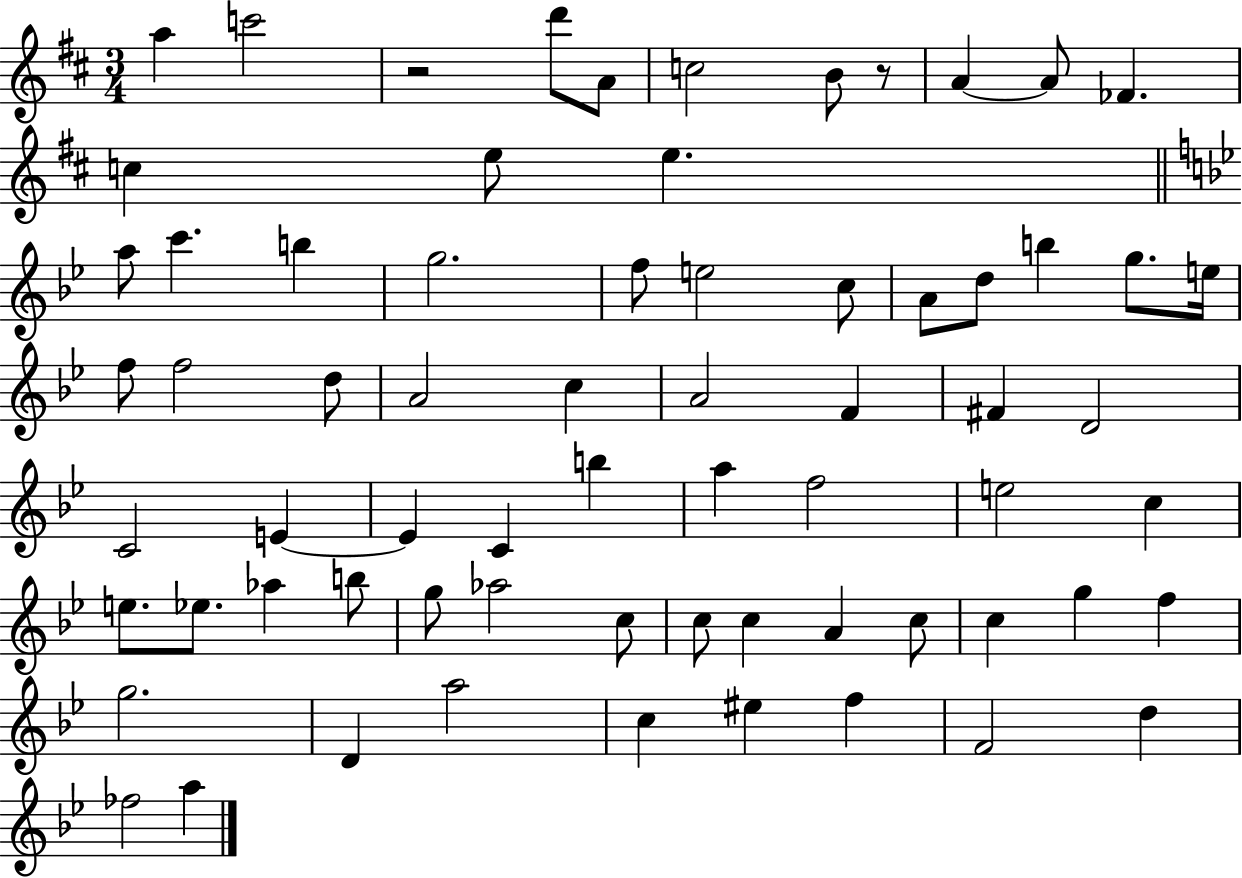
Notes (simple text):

A5/q C6/h R/h D6/e A4/e C5/h B4/e R/e A4/q A4/e Fb4/q. C5/q E5/e E5/q. A5/e C6/q. B5/q G5/h. F5/e E5/h C5/e A4/e D5/e B5/q G5/e. E5/s F5/e F5/h D5/e A4/h C5/q A4/h F4/q F#4/q D4/h C4/h E4/q E4/q C4/q B5/q A5/q F5/h E5/h C5/q E5/e. Eb5/e. Ab5/q B5/e G5/e Ab5/h C5/e C5/e C5/q A4/q C5/e C5/q G5/q F5/q G5/h. D4/q A5/h C5/q E#5/q F5/q F4/h D5/q Fb5/h A5/q